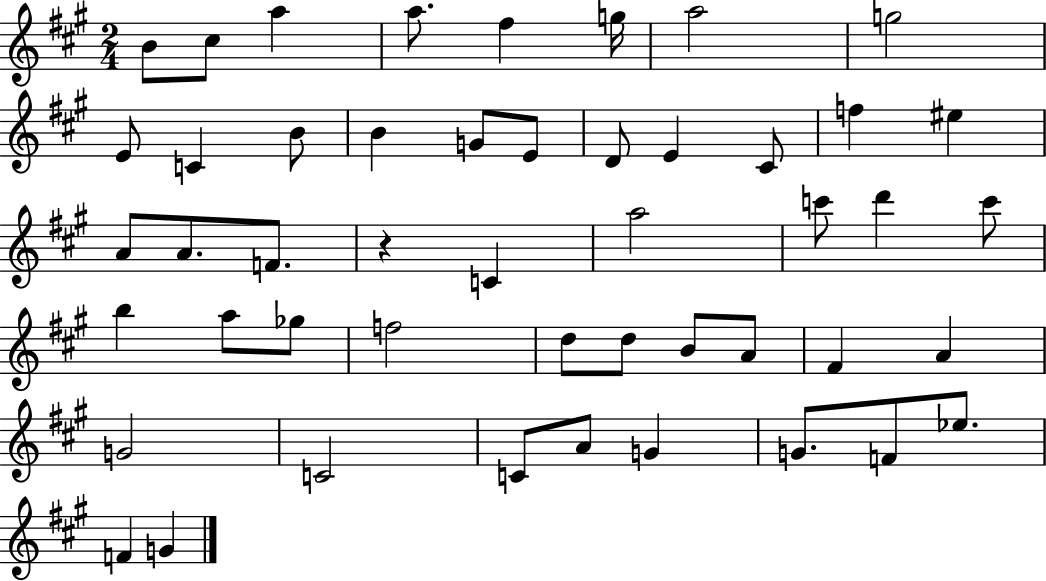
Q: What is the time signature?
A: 2/4